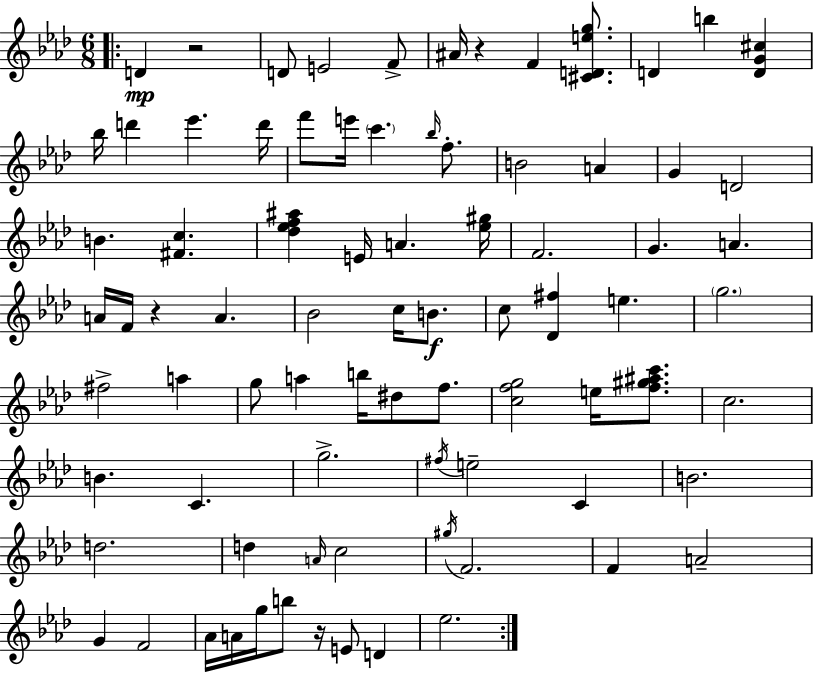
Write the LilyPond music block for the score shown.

{
  \clef treble
  \numericTimeSignature
  \time 6/8
  \key f \minor
  \repeat volta 2 { \bar ".|:" d'4\mp r2 | d'8 e'2 f'8-> | ais'16 r4 f'4 <cis' d' e'' g''>8. | d'4 b''4 <d' g' cis''>4 | \break bes''16 d'''4 ees'''4. d'''16 | f'''8 e'''16 \parenthesize c'''4. \grace { bes''16 } f''8.-. | b'2 a'4 | g'4 d'2 | \break b'4. <fis' c''>4. | <des'' ees'' f'' ais''>4 e'16 a'4. <ees'' gis''>16 | f'2. | g'4. a'4. | \break a'16 f'16 r4 a'4. | bes'2 c''16 b'8.\f | c''8 <des' fis''>4 e''4. | \parenthesize g''2. | \break fis''2-> a''4 | g''8 a''4 b''16 dis''8 f''8. | <c'' f'' g''>2 e''16 <f'' gis'' ais'' c'''>8. | c''2. | \break b'4. c'4. | g''2.-> | \acciaccatura { fis''16 } e''2-- c'4 | b'2. | \break d''2. | d''4 \grace { a'16 } c''2 | \acciaccatura { gis''16 } f'2. | f'4 a'2-- | \break g'4 f'2 | aes'16 a'16 g''16 b''8 r16 e'8 d'4 | ees''2. | }
}